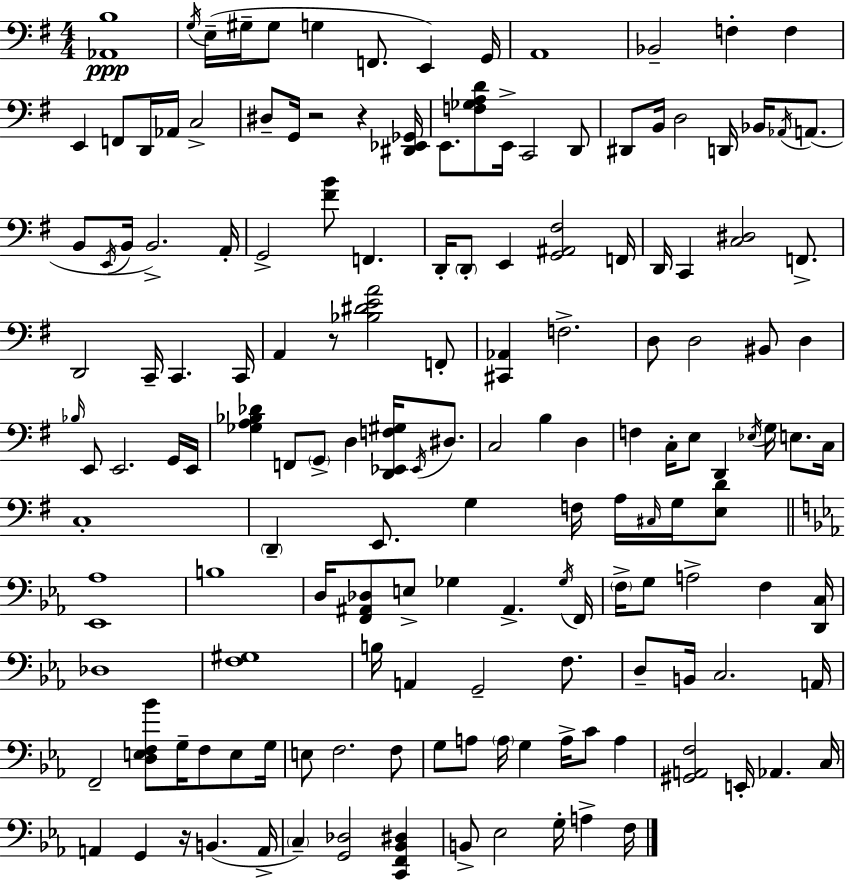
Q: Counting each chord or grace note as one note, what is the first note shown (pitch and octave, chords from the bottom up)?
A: [Ab2,B3]